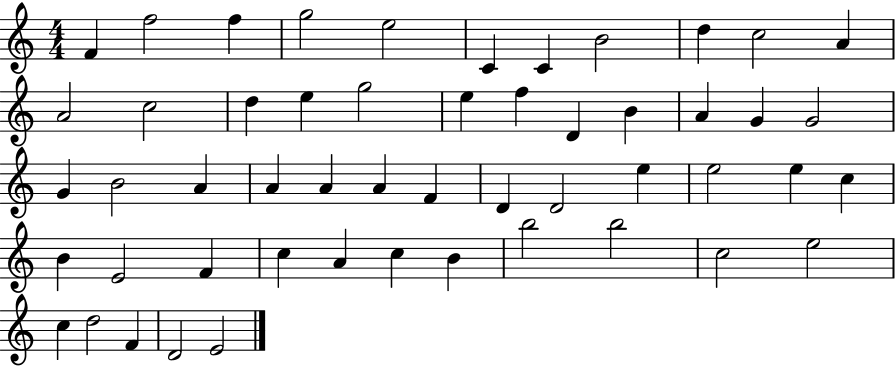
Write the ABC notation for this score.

X:1
T:
M:4/4
L:1/8
K:C
F2 f4 f2 | g4 e4 | C2 C2 B4 | d2 c4 A2 |
A4 c4 | d2 e2 g4 | e2 f2 D2 B2 | A2 G2 G4 |
G2 B4 A2 | A2 A2 A2 F2 | D2 D4 e2 | e4 e2 c2 |
B2 E4 F2 | c2 A2 c2 B2 | b4 b4 | c4 e4 |
c2 d4 F2 | D4 E4 |]